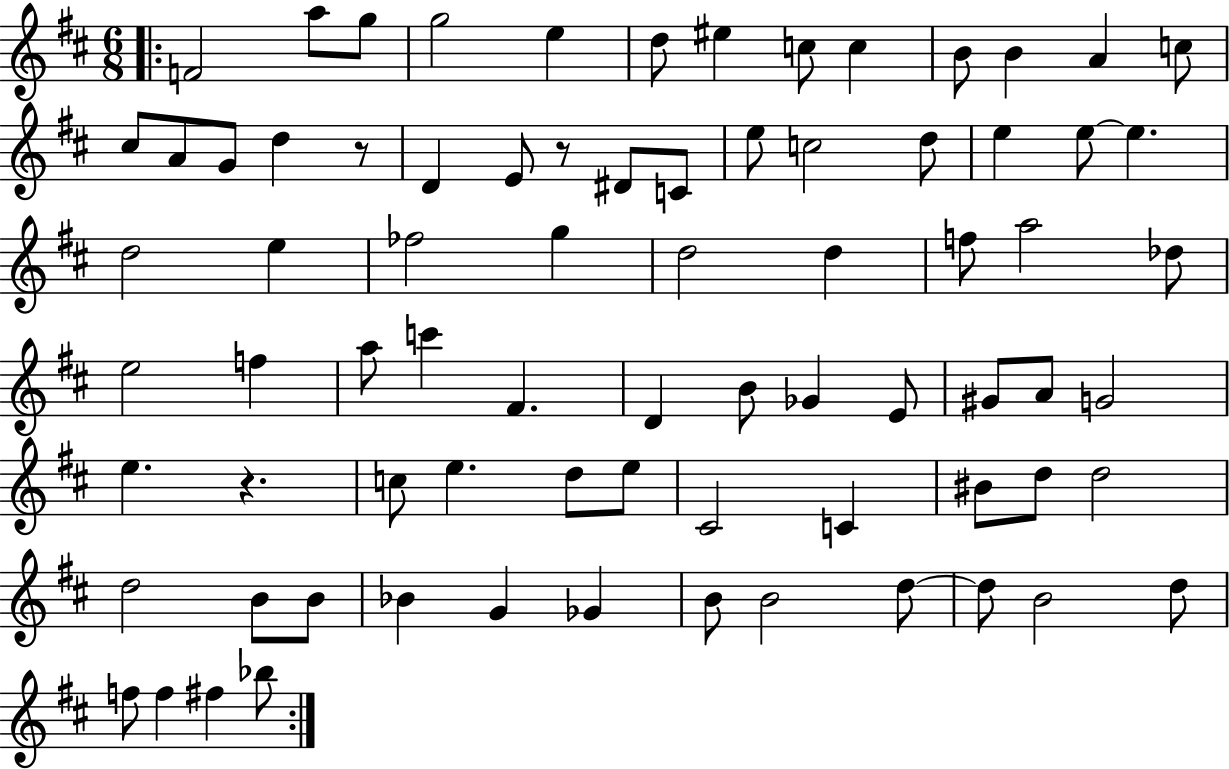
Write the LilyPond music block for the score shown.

{
  \clef treble
  \numericTimeSignature
  \time 6/8
  \key d \major
  \repeat volta 2 { \bar ".|:" f'2 a''8 g''8 | g''2 e''4 | d''8 eis''4 c''8 c''4 | b'8 b'4 a'4 c''8 | \break cis''8 a'8 g'8 d''4 r8 | d'4 e'8 r8 dis'8 c'8 | e''8 c''2 d''8 | e''4 e''8~ e''4. | \break d''2 e''4 | fes''2 g''4 | d''2 d''4 | f''8 a''2 des''8 | \break e''2 f''4 | a''8 c'''4 fis'4. | d'4 b'8 ges'4 e'8 | gis'8 a'8 g'2 | \break e''4. r4. | c''8 e''4. d''8 e''8 | cis'2 c'4 | bis'8 d''8 d''2 | \break d''2 b'8 b'8 | bes'4 g'4 ges'4 | b'8 b'2 d''8~ | d''8 b'2 d''8 | \break f''8 f''4 fis''4 bes''8 | }
}